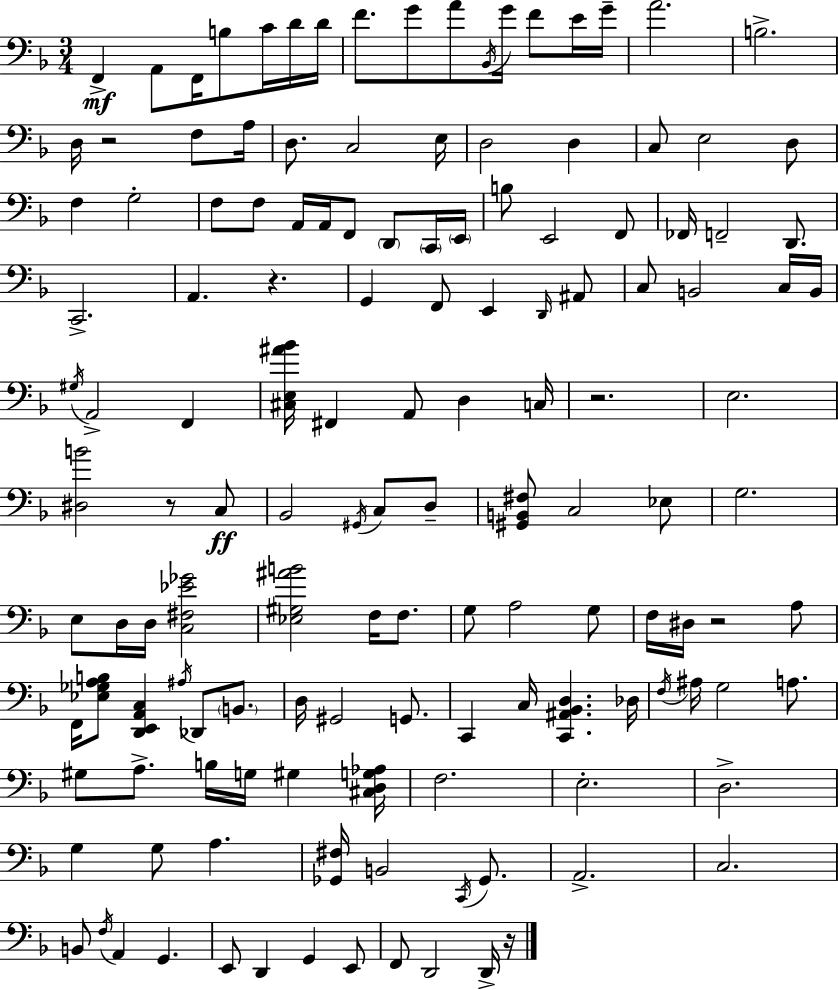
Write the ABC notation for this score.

X:1
T:
M:3/4
L:1/8
K:F clef=bass
!mf!!accent!F,,2 A,, F,,/2 =B, C/2 D/2 D/2 | F3/2 G A {/B,,/2} G/2 F E/2 !tenuto!G/2 | A6 | !accent!=B,6 |
D,/2 z4 F, A,/2 | D,3/2 C,4 E,/2 | D,4 D,2 | C, E,4 D, |
F,2 .G,4 | F, F, A,,/2 A,,/2 F,, D,, C,,/2 E,,/2 | =B, E,,4 F,, | _F,,/2 !tenuto!=F,,4 D,,3/2 |
!accent!C,,6 | A,,3 z3 | G,,2 F,, E,,2 {D,,/2} ^A,, | C, =B,,4 C,/2 =B,,/2 |
{/^G,/2} !accent!A,,4 F,,2 | [^C,E,^AB]/2 ^F,,2 =A,, D,2 =C,/2 | z6 | E,6 |
[^D,=B]4 z !ff!C, | B,,4 {/^G,,/2} C, !tenuto!D, | [^G,,=B,,^F,] C,4 _E, | G,6 |
E, D,/2 D,/2 [C,^F,_E_G]4 | [_E,^G,^A=B]4 F,/2 F,3/2 | G, A,4 G, | F,/2 ^D,/2 z4 A, |
F,,/2 [_E,_G,A,=B,] [D,,=E,,A,,C,]2 {/^A,/2} _D,, =B,,3/2 | D,/2 ^G,,4 =G,,3/2 | C,,2 C,/2 [C,,^A,,B,,D,]3 _D,/2 | {/F,/2} ^A,/2 G,4 =A,3/2 |
^G, !accent!A,3/2 =B,/2 =G,/2 ^G,2 [^C,D,=G,_A,]/2 | F,6 | .E,6 | !accent!D,6 |
G,2 G, A,3 | [_G,,^F,]/2 =B,,4 {/C,,/2} _G,,3/2 | !accent!A,,6 | C,6 |
=B,, {/F,/2} A,,2 G,,3 | E,, D,,2 G,,2 E,, | F,, D,,4 !accent!D,,/2 z/2 |]